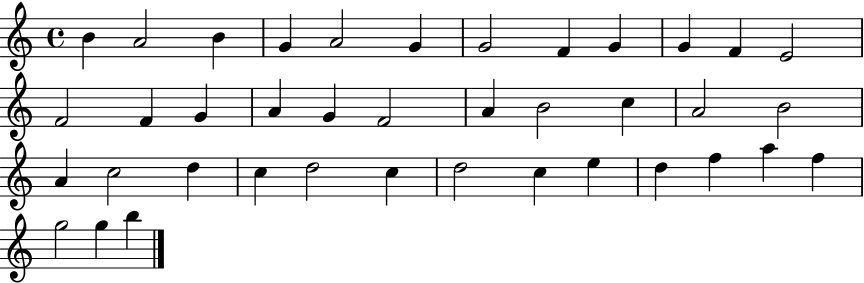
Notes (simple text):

B4/q A4/h B4/q G4/q A4/h G4/q G4/h F4/q G4/q G4/q F4/q E4/h F4/h F4/q G4/q A4/q G4/q F4/h A4/q B4/h C5/q A4/h B4/h A4/q C5/h D5/q C5/q D5/h C5/q D5/h C5/q E5/q D5/q F5/q A5/q F5/q G5/h G5/q B5/q